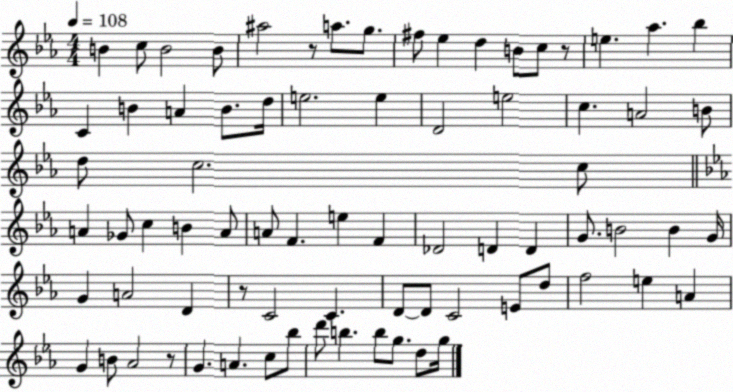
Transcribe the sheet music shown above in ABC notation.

X:1
T:
M:4/4
L:1/8
Q:1/4=108
K:Eb
=B2 c =B4 =B | ^a4 z =a3/2 g3/2 | ^f e2 d2 =B c z | =e3 a3 b2 |
C2 =B2 =A2 =B3/2 d/2 | =e6 =e2 | D4 =e4 | c3 =A4 =B |
d c6 c ||
K:Eb
=A2 _G c2 =B2 =A | =A F3 =e2 F2 | _D4 =D2 =D2 | G3/2 =B4 =B2 G/2 |
G2 =A4 D2 | z C4 C3 | D- D C4 =E d | f4 =e2 =A2 |
G2 =B A4 z | G3 =A3 c b | d' =b3 =b g3/2 d g/2 |]